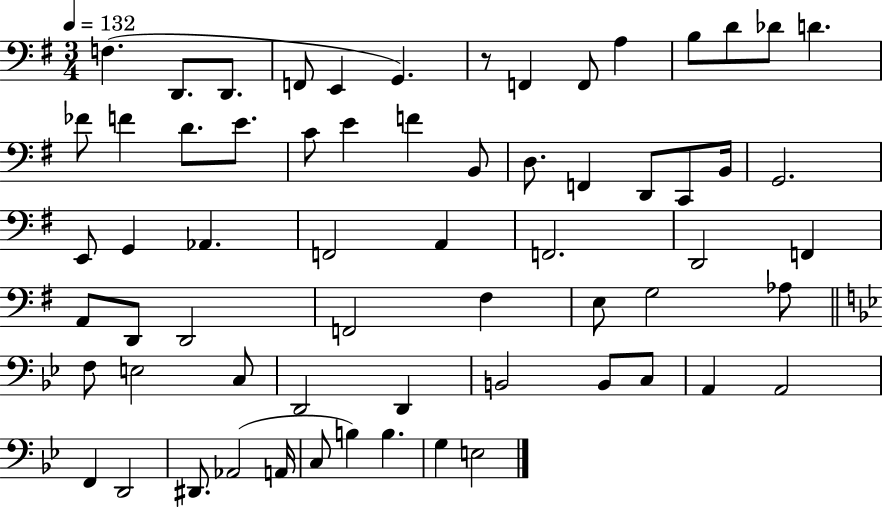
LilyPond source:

{
  \clef bass
  \numericTimeSignature
  \time 3/4
  \key g \major
  \tempo 4 = 132
  f4.( d,8. d,8. | f,8 e,4 g,4.) | r8 f,4 f,8 a4 | b8 d'8 des'8 d'4. | \break fes'8 f'4 d'8. e'8. | c'8 e'4 f'4 b,8 | d8. f,4 d,8 c,8 b,16 | g,2. | \break e,8 g,4 aes,4. | f,2 a,4 | f,2. | d,2 f,4 | \break a,8 d,8 d,2 | f,2 fis4 | e8 g2 aes8 | \bar "||" \break \key bes \major f8 e2 c8 | d,2 d,4 | b,2 b,8 c8 | a,4 a,2 | \break f,4 d,2 | dis,8. aes,2( a,16 | c8 b4) b4. | g4 e2 | \break \bar "|."
}